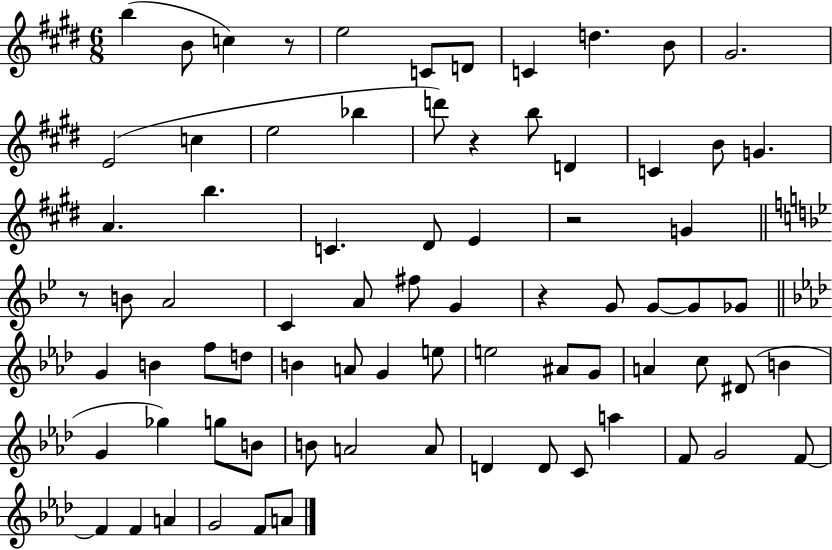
B5/q B4/e C5/q R/e E5/h C4/e D4/e C4/q D5/q. B4/e G#4/h. E4/h C5/q E5/h Bb5/q D6/e R/q B5/e D4/q C4/q B4/e G4/q. A4/q. B5/q. C4/q. D#4/e E4/q R/h G4/q R/e B4/e A4/h C4/q A4/e F#5/e G4/q R/q G4/e G4/e G4/e Gb4/e G4/q B4/q F5/e D5/e B4/q A4/e G4/q E5/e E5/h A#4/e G4/e A4/q C5/e D#4/e B4/q G4/q Gb5/q G5/e B4/e B4/e A4/h A4/e D4/q D4/e C4/e A5/q F4/e G4/h F4/e F4/q F4/q A4/q G4/h F4/e A4/e